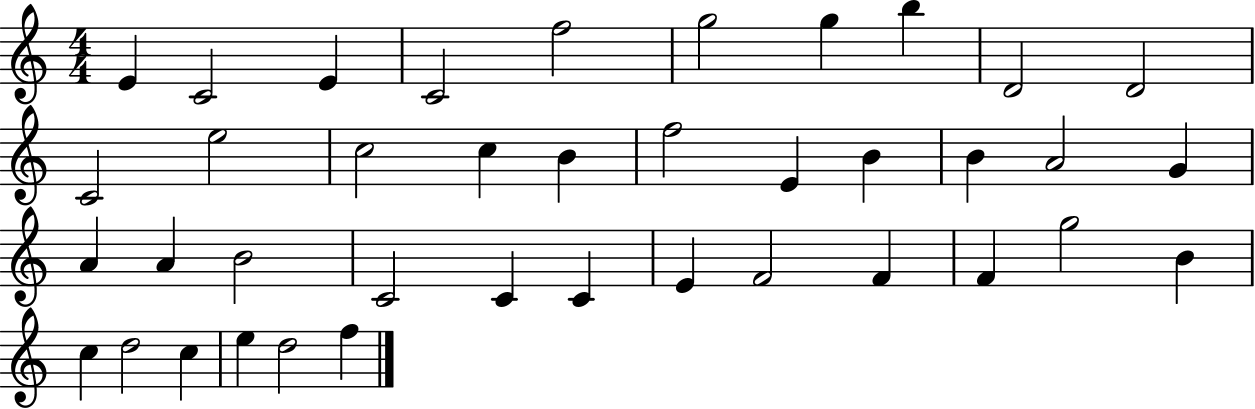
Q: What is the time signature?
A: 4/4